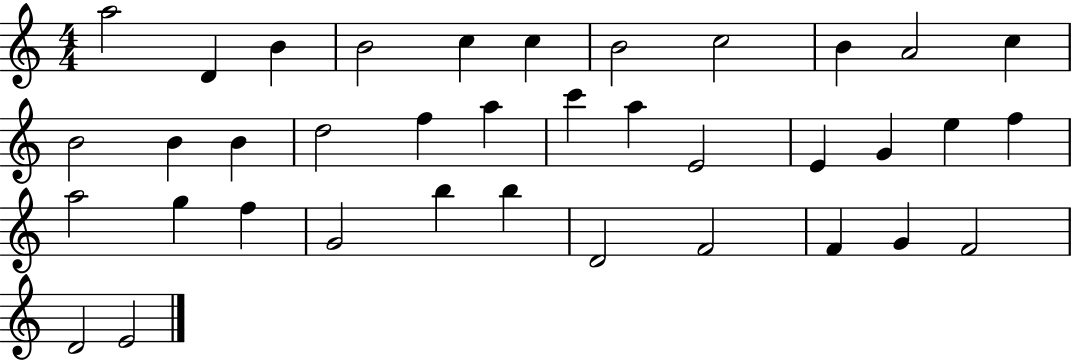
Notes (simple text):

A5/h D4/q B4/q B4/h C5/q C5/q B4/h C5/h B4/q A4/h C5/q B4/h B4/q B4/q D5/h F5/q A5/q C6/q A5/q E4/h E4/q G4/q E5/q F5/q A5/h G5/q F5/q G4/h B5/q B5/q D4/h F4/h F4/q G4/q F4/h D4/h E4/h